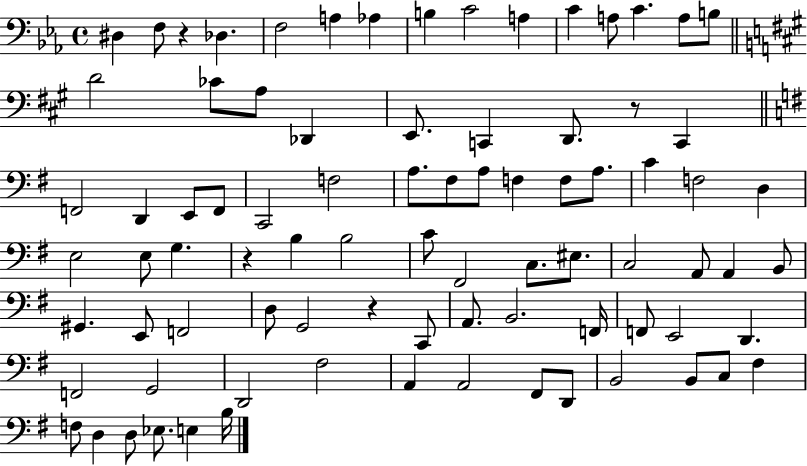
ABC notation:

X:1
T:
M:C
L:1/8
K:Eb clef=bass
^D,2 F, z2 _D,3 | F,4 =A,2 _A,2 | =B,2 C4 =A,2 | C2 =A, C3 =A, =B, ||
K:A clef=bass
D4 _C A, _D,,2 | E,,3/2 =C,,2 D,,3/2 z =C,,2 ||
K:Em clef=bass
=F,,4 D,,2 E,, =F,, | C,,4 =F,4 | A,3/2 F, A, =F,2 =F, A,3/2 | C2 =F,4 D,2 |
E,4 E, G,3 | z2 B,2 B,4 | C F,,4 C,3/2 ^E,3/2 | C,4 A,, A,,2 B,, |
^G,,3 E,, =F,,4 | D, G,,4 z2 C,, | A,,3/2 B,,6 =F,,/2 | =F,, E,,4 D,,3 |
=F,,4 G,,4 | D,,4 F,4 | A,,2 A,,4 F,, D,, | B,,4 B,, C, F,2 |
=F, D,2 D, _E,3/2 =E,2 B,/2 |]